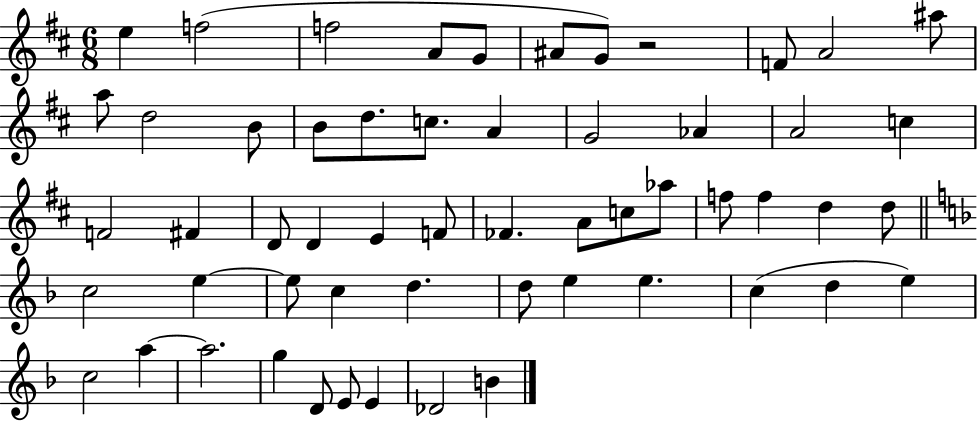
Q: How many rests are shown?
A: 1